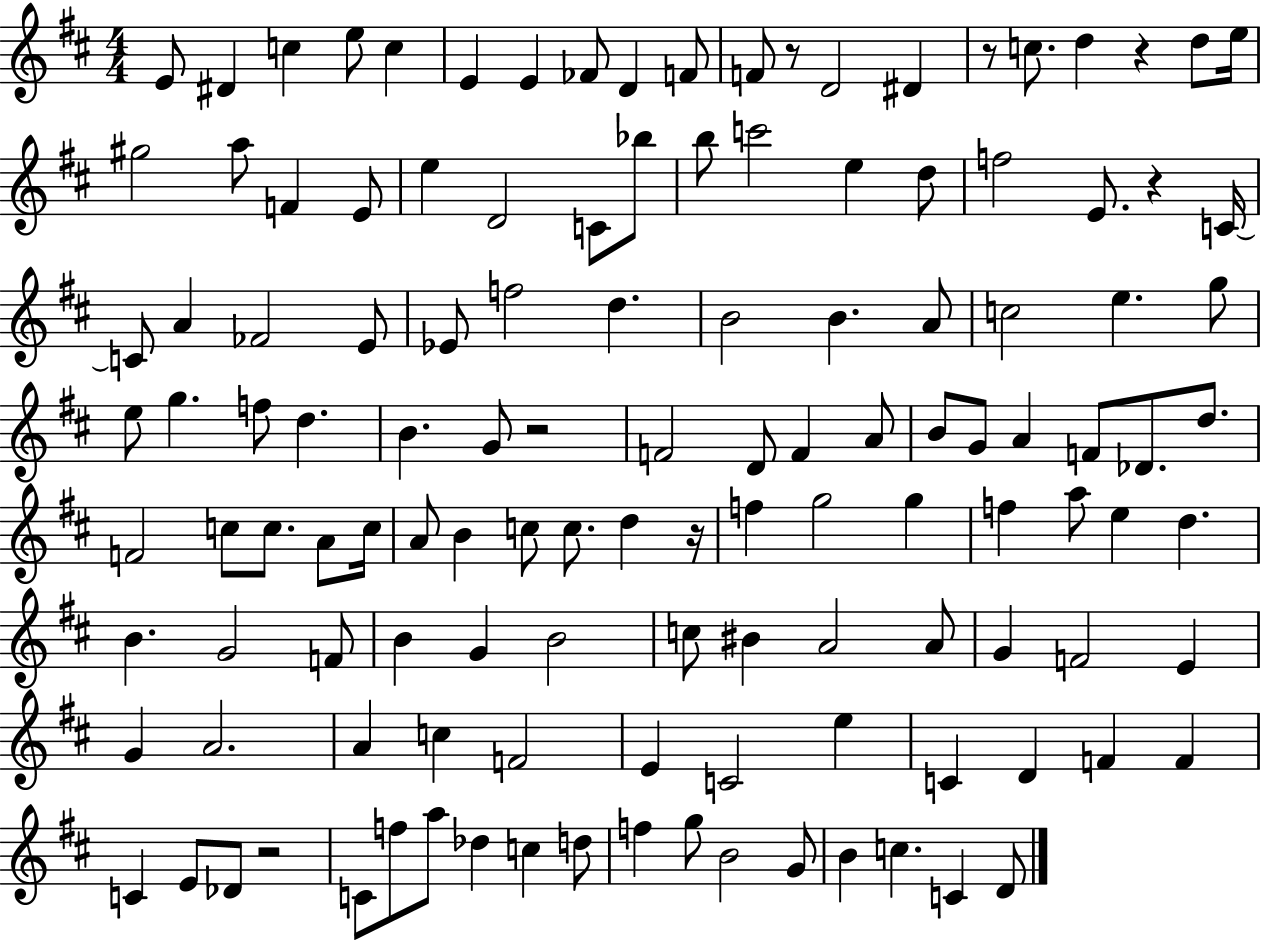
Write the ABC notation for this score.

X:1
T:
M:4/4
L:1/8
K:D
E ^D2 =c2 e =c2 | E2 E2 _F D2 =F | =F z D4 ^D2 | z =c3/2 d2 z2 d e/2 |
^g4 a =F2 E | e2 D4 =C _b | b =c'4 e2 d | =f4 E3/2 z2 =C/2- |
=C A2 _F4 E | _E =f4 d3 | B4 B3 A | =c4 e3 g |
e g3 =f d3 | B3 G z4 | =F4 D =F2 A | B G A2 =F _D3/2 =d3/2 |
=F4 =c =c3/2 A =c/2 | A B2 =c =c3/2 d2 z/2 | =f2 g4 g2 | =f2 a e2 d3 |
B3 G4 =F | B2 G2 B4 | =c ^B2 A4 A | G2 =F4 E2 |
G2 A6 | A2 =c2 =F4 | E2 =C4 e2 | =C2 D2 =F2 =F2 |
=C2 E _D z4 | =C =f a _d2 =c2 =d | =f2 g B4 G | B2 =c3 =C2 D |]